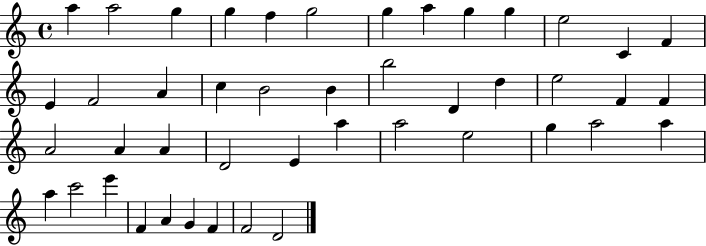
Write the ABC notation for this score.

X:1
T:
M:C
L:1/8
K:C
a2 a4 g2 | g2 f2 g4 | g2 a2 g2 g2 | e4 C2 F2 |
E2 F4 A2 | c2 B4 B2 | b4 D2 d2 | e4 F2 F2 |
A4 A2 A2 | D4 E2 a2 | a4 e4 | g2 a4 a2 |
a2 c'4 e'2 | F2 A2 G2 F2 | F4 D4 |]